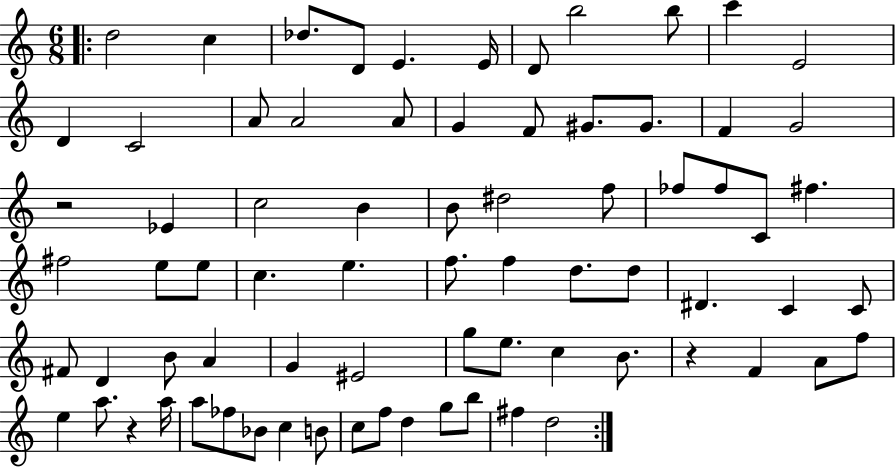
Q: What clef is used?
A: treble